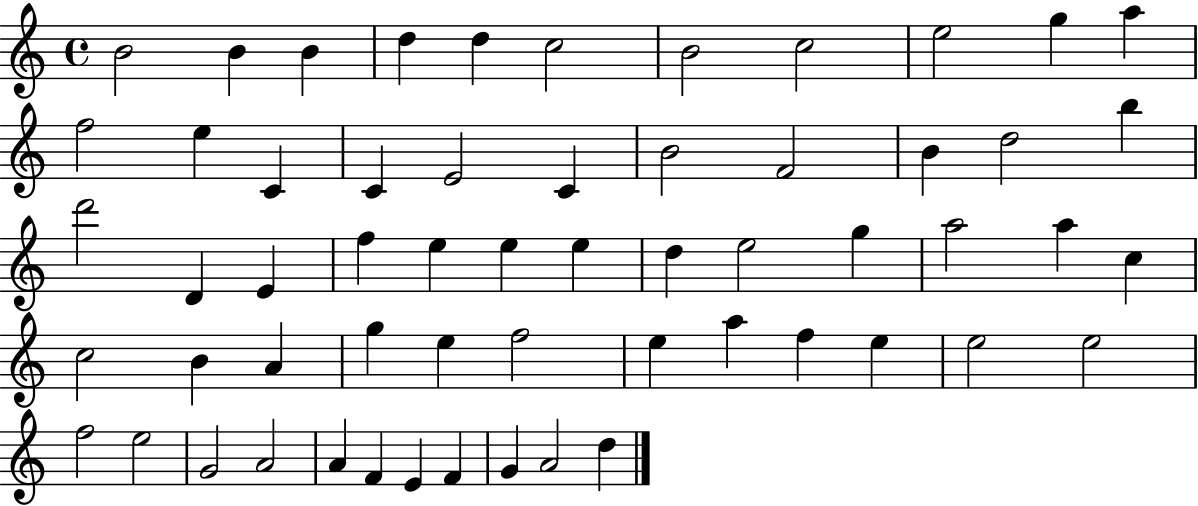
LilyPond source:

{
  \clef treble
  \time 4/4
  \defaultTimeSignature
  \key c \major
  b'2 b'4 b'4 | d''4 d''4 c''2 | b'2 c''2 | e''2 g''4 a''4 | \break f''2 e''4 c'4 | c'4 e'2 c'4 | b'2 f'2 | b'4 d''2 b''4 | \break d'''2 d'4 e'4 | f''4 e''4 e''4 e''4 | d''4 e''2 g''4 | a''2 a''4 c''4 | \break c''2 b'4 a'4 | g''4 e''4 f''2 | e''4 a''4 f''4 e''4 | e''2 e''2 | \break f''2 e''2 | g'2 a'2 | a'4 f'4 e'4 f'4 | g'4 a'2 d''4 | \break \bar "|."
}